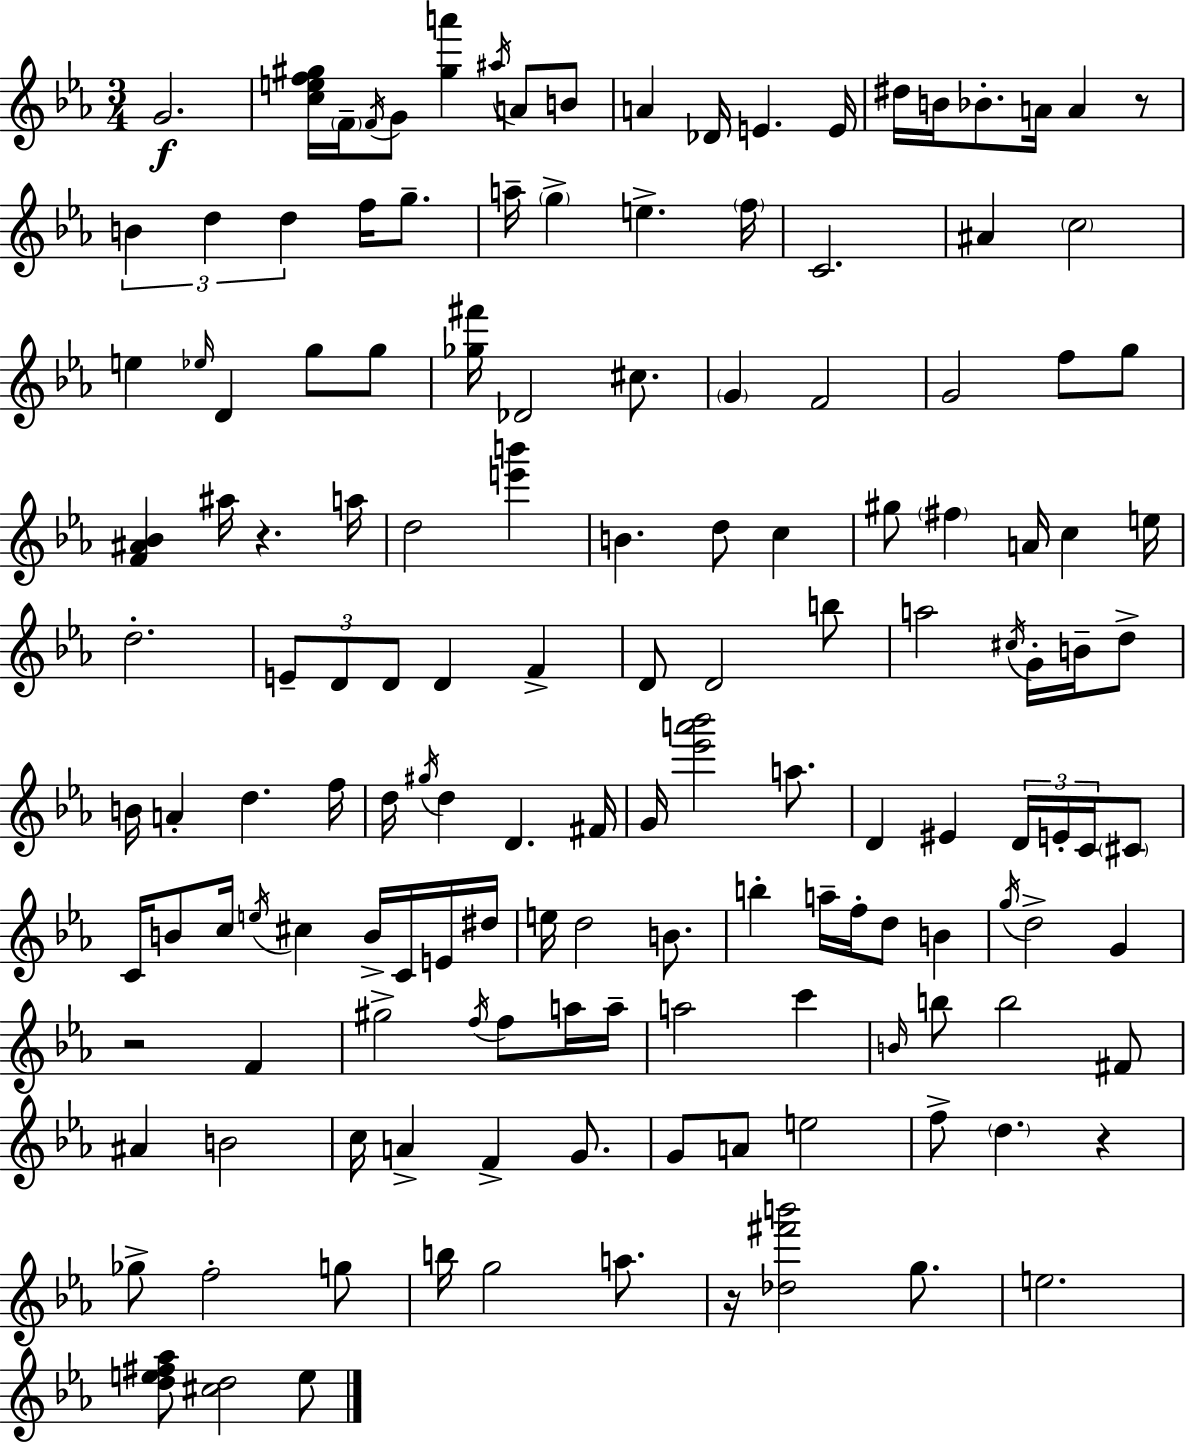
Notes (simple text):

G4/h. [C5,E5,F5,G#5]/s F4/s {F4/s} G4/e [G#5,A6]/q {A#5/s} A4/e B4/e A4/q Db4/s E4/q. E4/s D#5/s B4/s Bb4/e. A4/s A4/q R/e 3(B4/q D5/q D5/q) F5/s G5/e. A5/s G5/q E5/q. F5/s C4/h. A#4/q C5/h E5/q {Eb5/s} D4/q G5/e G5/e [Gb5,F#6]/s Db4/h C#5/e. G4/q F4/h G4/h F5/e G5/e [F4,A#4,Bb4]/q A#5/s R/q. A5/s D5/h [E6,B6]/q B4/q. D5/e C5/q G#5/e F#5/q A4/s C5/q E5/s D5/h. 3(E4/e D4/e D4/e) D4/q F4/q D4/e D4/h B5/e A5/h {C#5/s} G4/s B4/s D5/e B4/s A4/q D5/q. F5/s D5/s {G#5/s} D5/q D4/q. F#4/s G4/s [Eb6,A6,Bb6]/h A5/e. D4/q E#4/q 3(D4/s E4/s C4/s) C#4/e C4/s B4/e C5/s {E5/s} C#5/q B4/s C4/s E4/s D#5/s E5/s D5/h B4/e. B5/q A5/s F5/s D5/e B4/q {G5/s} D5/h G4/q R/h F4/q G#5/h {F5/s} F5/e A5/s A5/s A5/h C6/q {B4/s} B5/e B5/h F#4/e A#4/q B4/h C5/s A4/q F4/q G4/e. G4/e A4/e E5/h F5/e D5/q. R/q Gb5/e F5/h G5/e B5/s G5/h A5/e. R/s [Db5,F#6,B6]/h G5/e. E5/h. [D5,E5,F#5,Ab5]/e [C#5,D5]/h E5/e